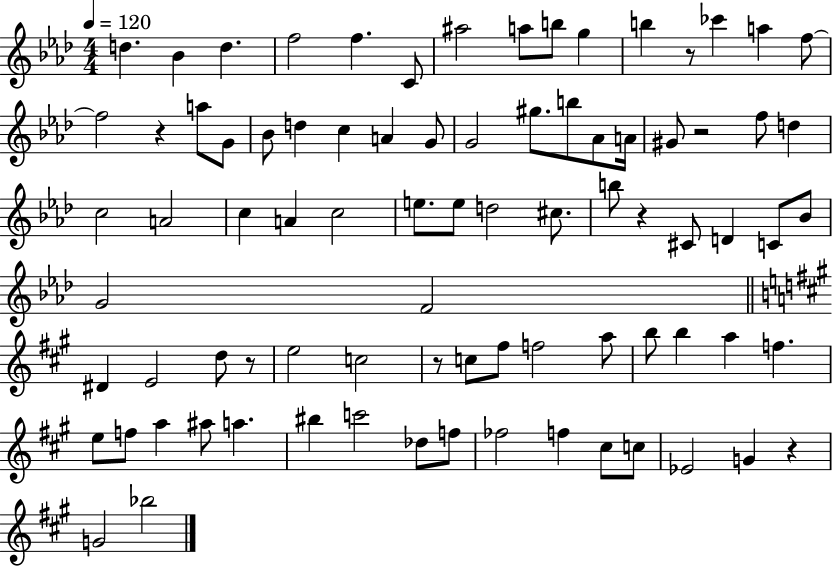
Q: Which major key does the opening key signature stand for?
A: Ab major